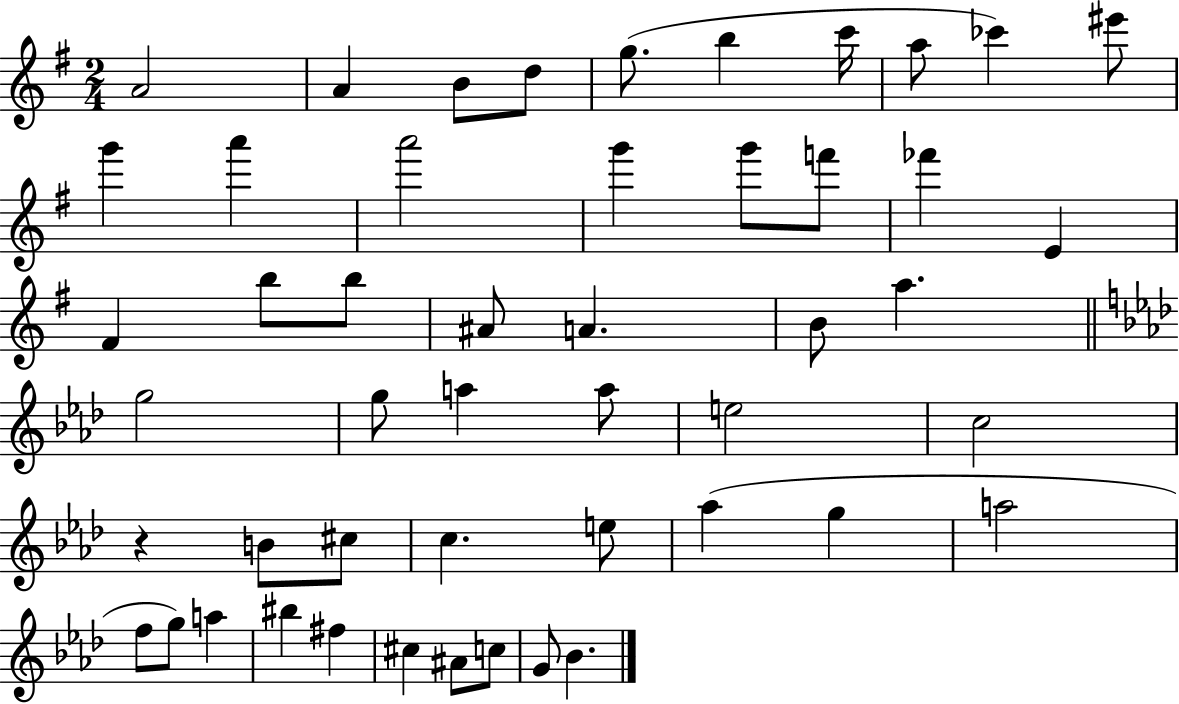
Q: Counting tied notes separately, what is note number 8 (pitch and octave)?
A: A5